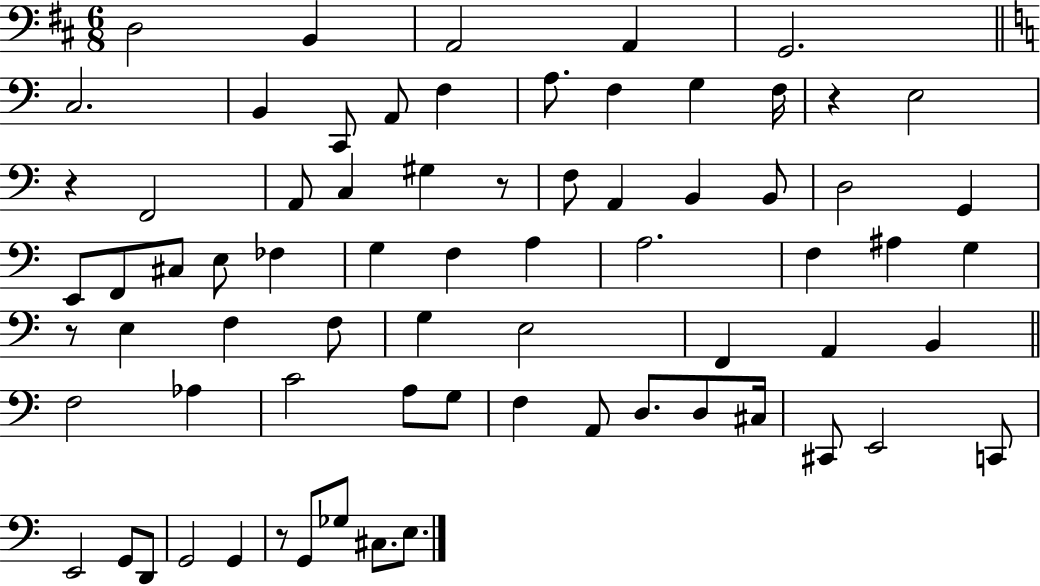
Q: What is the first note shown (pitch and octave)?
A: D3